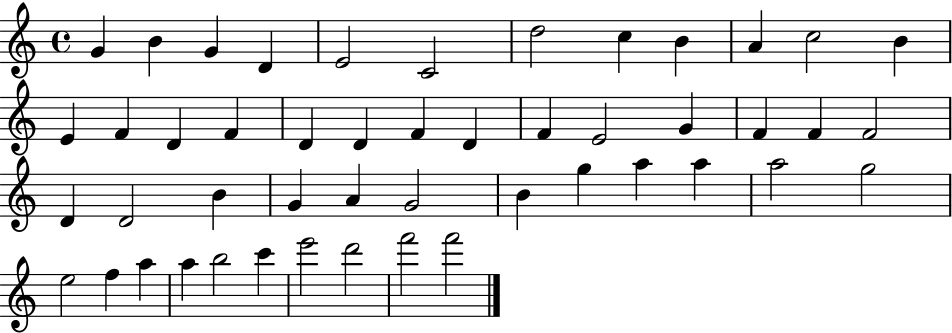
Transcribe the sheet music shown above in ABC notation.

X:1
T:
M:C
L:1/8
K:C
G2 B2 G2 D2 | E4 C4 | d4 c2 B2 | A2 c4 B2 |
E2 F2 D2 F2 | D2 D2 F2 D2 | F2 E4 G2 | F2 F2 F4 |
D2 D4 B2 | G2 A2 G4 | B2 g2 a2 a2 | a4 g4 |
e4 f2 a2 | a2 b4 c'2 | e'4 d'4 | f'4 f'4 |]